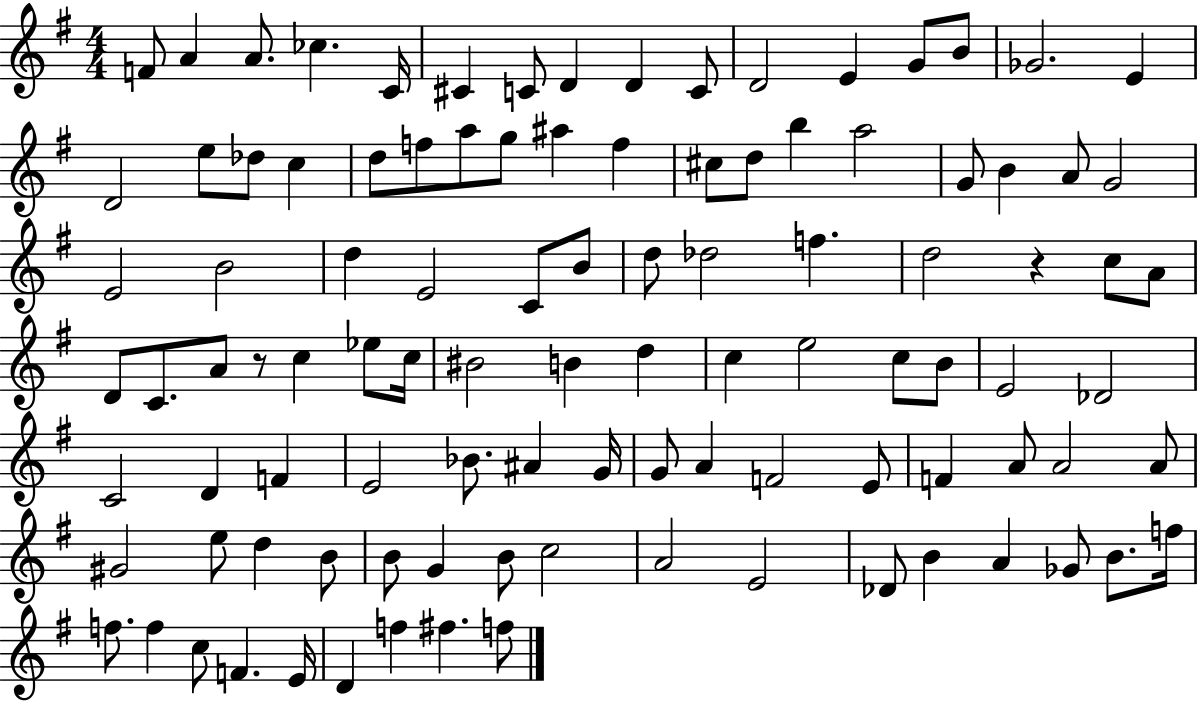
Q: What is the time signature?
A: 4/4